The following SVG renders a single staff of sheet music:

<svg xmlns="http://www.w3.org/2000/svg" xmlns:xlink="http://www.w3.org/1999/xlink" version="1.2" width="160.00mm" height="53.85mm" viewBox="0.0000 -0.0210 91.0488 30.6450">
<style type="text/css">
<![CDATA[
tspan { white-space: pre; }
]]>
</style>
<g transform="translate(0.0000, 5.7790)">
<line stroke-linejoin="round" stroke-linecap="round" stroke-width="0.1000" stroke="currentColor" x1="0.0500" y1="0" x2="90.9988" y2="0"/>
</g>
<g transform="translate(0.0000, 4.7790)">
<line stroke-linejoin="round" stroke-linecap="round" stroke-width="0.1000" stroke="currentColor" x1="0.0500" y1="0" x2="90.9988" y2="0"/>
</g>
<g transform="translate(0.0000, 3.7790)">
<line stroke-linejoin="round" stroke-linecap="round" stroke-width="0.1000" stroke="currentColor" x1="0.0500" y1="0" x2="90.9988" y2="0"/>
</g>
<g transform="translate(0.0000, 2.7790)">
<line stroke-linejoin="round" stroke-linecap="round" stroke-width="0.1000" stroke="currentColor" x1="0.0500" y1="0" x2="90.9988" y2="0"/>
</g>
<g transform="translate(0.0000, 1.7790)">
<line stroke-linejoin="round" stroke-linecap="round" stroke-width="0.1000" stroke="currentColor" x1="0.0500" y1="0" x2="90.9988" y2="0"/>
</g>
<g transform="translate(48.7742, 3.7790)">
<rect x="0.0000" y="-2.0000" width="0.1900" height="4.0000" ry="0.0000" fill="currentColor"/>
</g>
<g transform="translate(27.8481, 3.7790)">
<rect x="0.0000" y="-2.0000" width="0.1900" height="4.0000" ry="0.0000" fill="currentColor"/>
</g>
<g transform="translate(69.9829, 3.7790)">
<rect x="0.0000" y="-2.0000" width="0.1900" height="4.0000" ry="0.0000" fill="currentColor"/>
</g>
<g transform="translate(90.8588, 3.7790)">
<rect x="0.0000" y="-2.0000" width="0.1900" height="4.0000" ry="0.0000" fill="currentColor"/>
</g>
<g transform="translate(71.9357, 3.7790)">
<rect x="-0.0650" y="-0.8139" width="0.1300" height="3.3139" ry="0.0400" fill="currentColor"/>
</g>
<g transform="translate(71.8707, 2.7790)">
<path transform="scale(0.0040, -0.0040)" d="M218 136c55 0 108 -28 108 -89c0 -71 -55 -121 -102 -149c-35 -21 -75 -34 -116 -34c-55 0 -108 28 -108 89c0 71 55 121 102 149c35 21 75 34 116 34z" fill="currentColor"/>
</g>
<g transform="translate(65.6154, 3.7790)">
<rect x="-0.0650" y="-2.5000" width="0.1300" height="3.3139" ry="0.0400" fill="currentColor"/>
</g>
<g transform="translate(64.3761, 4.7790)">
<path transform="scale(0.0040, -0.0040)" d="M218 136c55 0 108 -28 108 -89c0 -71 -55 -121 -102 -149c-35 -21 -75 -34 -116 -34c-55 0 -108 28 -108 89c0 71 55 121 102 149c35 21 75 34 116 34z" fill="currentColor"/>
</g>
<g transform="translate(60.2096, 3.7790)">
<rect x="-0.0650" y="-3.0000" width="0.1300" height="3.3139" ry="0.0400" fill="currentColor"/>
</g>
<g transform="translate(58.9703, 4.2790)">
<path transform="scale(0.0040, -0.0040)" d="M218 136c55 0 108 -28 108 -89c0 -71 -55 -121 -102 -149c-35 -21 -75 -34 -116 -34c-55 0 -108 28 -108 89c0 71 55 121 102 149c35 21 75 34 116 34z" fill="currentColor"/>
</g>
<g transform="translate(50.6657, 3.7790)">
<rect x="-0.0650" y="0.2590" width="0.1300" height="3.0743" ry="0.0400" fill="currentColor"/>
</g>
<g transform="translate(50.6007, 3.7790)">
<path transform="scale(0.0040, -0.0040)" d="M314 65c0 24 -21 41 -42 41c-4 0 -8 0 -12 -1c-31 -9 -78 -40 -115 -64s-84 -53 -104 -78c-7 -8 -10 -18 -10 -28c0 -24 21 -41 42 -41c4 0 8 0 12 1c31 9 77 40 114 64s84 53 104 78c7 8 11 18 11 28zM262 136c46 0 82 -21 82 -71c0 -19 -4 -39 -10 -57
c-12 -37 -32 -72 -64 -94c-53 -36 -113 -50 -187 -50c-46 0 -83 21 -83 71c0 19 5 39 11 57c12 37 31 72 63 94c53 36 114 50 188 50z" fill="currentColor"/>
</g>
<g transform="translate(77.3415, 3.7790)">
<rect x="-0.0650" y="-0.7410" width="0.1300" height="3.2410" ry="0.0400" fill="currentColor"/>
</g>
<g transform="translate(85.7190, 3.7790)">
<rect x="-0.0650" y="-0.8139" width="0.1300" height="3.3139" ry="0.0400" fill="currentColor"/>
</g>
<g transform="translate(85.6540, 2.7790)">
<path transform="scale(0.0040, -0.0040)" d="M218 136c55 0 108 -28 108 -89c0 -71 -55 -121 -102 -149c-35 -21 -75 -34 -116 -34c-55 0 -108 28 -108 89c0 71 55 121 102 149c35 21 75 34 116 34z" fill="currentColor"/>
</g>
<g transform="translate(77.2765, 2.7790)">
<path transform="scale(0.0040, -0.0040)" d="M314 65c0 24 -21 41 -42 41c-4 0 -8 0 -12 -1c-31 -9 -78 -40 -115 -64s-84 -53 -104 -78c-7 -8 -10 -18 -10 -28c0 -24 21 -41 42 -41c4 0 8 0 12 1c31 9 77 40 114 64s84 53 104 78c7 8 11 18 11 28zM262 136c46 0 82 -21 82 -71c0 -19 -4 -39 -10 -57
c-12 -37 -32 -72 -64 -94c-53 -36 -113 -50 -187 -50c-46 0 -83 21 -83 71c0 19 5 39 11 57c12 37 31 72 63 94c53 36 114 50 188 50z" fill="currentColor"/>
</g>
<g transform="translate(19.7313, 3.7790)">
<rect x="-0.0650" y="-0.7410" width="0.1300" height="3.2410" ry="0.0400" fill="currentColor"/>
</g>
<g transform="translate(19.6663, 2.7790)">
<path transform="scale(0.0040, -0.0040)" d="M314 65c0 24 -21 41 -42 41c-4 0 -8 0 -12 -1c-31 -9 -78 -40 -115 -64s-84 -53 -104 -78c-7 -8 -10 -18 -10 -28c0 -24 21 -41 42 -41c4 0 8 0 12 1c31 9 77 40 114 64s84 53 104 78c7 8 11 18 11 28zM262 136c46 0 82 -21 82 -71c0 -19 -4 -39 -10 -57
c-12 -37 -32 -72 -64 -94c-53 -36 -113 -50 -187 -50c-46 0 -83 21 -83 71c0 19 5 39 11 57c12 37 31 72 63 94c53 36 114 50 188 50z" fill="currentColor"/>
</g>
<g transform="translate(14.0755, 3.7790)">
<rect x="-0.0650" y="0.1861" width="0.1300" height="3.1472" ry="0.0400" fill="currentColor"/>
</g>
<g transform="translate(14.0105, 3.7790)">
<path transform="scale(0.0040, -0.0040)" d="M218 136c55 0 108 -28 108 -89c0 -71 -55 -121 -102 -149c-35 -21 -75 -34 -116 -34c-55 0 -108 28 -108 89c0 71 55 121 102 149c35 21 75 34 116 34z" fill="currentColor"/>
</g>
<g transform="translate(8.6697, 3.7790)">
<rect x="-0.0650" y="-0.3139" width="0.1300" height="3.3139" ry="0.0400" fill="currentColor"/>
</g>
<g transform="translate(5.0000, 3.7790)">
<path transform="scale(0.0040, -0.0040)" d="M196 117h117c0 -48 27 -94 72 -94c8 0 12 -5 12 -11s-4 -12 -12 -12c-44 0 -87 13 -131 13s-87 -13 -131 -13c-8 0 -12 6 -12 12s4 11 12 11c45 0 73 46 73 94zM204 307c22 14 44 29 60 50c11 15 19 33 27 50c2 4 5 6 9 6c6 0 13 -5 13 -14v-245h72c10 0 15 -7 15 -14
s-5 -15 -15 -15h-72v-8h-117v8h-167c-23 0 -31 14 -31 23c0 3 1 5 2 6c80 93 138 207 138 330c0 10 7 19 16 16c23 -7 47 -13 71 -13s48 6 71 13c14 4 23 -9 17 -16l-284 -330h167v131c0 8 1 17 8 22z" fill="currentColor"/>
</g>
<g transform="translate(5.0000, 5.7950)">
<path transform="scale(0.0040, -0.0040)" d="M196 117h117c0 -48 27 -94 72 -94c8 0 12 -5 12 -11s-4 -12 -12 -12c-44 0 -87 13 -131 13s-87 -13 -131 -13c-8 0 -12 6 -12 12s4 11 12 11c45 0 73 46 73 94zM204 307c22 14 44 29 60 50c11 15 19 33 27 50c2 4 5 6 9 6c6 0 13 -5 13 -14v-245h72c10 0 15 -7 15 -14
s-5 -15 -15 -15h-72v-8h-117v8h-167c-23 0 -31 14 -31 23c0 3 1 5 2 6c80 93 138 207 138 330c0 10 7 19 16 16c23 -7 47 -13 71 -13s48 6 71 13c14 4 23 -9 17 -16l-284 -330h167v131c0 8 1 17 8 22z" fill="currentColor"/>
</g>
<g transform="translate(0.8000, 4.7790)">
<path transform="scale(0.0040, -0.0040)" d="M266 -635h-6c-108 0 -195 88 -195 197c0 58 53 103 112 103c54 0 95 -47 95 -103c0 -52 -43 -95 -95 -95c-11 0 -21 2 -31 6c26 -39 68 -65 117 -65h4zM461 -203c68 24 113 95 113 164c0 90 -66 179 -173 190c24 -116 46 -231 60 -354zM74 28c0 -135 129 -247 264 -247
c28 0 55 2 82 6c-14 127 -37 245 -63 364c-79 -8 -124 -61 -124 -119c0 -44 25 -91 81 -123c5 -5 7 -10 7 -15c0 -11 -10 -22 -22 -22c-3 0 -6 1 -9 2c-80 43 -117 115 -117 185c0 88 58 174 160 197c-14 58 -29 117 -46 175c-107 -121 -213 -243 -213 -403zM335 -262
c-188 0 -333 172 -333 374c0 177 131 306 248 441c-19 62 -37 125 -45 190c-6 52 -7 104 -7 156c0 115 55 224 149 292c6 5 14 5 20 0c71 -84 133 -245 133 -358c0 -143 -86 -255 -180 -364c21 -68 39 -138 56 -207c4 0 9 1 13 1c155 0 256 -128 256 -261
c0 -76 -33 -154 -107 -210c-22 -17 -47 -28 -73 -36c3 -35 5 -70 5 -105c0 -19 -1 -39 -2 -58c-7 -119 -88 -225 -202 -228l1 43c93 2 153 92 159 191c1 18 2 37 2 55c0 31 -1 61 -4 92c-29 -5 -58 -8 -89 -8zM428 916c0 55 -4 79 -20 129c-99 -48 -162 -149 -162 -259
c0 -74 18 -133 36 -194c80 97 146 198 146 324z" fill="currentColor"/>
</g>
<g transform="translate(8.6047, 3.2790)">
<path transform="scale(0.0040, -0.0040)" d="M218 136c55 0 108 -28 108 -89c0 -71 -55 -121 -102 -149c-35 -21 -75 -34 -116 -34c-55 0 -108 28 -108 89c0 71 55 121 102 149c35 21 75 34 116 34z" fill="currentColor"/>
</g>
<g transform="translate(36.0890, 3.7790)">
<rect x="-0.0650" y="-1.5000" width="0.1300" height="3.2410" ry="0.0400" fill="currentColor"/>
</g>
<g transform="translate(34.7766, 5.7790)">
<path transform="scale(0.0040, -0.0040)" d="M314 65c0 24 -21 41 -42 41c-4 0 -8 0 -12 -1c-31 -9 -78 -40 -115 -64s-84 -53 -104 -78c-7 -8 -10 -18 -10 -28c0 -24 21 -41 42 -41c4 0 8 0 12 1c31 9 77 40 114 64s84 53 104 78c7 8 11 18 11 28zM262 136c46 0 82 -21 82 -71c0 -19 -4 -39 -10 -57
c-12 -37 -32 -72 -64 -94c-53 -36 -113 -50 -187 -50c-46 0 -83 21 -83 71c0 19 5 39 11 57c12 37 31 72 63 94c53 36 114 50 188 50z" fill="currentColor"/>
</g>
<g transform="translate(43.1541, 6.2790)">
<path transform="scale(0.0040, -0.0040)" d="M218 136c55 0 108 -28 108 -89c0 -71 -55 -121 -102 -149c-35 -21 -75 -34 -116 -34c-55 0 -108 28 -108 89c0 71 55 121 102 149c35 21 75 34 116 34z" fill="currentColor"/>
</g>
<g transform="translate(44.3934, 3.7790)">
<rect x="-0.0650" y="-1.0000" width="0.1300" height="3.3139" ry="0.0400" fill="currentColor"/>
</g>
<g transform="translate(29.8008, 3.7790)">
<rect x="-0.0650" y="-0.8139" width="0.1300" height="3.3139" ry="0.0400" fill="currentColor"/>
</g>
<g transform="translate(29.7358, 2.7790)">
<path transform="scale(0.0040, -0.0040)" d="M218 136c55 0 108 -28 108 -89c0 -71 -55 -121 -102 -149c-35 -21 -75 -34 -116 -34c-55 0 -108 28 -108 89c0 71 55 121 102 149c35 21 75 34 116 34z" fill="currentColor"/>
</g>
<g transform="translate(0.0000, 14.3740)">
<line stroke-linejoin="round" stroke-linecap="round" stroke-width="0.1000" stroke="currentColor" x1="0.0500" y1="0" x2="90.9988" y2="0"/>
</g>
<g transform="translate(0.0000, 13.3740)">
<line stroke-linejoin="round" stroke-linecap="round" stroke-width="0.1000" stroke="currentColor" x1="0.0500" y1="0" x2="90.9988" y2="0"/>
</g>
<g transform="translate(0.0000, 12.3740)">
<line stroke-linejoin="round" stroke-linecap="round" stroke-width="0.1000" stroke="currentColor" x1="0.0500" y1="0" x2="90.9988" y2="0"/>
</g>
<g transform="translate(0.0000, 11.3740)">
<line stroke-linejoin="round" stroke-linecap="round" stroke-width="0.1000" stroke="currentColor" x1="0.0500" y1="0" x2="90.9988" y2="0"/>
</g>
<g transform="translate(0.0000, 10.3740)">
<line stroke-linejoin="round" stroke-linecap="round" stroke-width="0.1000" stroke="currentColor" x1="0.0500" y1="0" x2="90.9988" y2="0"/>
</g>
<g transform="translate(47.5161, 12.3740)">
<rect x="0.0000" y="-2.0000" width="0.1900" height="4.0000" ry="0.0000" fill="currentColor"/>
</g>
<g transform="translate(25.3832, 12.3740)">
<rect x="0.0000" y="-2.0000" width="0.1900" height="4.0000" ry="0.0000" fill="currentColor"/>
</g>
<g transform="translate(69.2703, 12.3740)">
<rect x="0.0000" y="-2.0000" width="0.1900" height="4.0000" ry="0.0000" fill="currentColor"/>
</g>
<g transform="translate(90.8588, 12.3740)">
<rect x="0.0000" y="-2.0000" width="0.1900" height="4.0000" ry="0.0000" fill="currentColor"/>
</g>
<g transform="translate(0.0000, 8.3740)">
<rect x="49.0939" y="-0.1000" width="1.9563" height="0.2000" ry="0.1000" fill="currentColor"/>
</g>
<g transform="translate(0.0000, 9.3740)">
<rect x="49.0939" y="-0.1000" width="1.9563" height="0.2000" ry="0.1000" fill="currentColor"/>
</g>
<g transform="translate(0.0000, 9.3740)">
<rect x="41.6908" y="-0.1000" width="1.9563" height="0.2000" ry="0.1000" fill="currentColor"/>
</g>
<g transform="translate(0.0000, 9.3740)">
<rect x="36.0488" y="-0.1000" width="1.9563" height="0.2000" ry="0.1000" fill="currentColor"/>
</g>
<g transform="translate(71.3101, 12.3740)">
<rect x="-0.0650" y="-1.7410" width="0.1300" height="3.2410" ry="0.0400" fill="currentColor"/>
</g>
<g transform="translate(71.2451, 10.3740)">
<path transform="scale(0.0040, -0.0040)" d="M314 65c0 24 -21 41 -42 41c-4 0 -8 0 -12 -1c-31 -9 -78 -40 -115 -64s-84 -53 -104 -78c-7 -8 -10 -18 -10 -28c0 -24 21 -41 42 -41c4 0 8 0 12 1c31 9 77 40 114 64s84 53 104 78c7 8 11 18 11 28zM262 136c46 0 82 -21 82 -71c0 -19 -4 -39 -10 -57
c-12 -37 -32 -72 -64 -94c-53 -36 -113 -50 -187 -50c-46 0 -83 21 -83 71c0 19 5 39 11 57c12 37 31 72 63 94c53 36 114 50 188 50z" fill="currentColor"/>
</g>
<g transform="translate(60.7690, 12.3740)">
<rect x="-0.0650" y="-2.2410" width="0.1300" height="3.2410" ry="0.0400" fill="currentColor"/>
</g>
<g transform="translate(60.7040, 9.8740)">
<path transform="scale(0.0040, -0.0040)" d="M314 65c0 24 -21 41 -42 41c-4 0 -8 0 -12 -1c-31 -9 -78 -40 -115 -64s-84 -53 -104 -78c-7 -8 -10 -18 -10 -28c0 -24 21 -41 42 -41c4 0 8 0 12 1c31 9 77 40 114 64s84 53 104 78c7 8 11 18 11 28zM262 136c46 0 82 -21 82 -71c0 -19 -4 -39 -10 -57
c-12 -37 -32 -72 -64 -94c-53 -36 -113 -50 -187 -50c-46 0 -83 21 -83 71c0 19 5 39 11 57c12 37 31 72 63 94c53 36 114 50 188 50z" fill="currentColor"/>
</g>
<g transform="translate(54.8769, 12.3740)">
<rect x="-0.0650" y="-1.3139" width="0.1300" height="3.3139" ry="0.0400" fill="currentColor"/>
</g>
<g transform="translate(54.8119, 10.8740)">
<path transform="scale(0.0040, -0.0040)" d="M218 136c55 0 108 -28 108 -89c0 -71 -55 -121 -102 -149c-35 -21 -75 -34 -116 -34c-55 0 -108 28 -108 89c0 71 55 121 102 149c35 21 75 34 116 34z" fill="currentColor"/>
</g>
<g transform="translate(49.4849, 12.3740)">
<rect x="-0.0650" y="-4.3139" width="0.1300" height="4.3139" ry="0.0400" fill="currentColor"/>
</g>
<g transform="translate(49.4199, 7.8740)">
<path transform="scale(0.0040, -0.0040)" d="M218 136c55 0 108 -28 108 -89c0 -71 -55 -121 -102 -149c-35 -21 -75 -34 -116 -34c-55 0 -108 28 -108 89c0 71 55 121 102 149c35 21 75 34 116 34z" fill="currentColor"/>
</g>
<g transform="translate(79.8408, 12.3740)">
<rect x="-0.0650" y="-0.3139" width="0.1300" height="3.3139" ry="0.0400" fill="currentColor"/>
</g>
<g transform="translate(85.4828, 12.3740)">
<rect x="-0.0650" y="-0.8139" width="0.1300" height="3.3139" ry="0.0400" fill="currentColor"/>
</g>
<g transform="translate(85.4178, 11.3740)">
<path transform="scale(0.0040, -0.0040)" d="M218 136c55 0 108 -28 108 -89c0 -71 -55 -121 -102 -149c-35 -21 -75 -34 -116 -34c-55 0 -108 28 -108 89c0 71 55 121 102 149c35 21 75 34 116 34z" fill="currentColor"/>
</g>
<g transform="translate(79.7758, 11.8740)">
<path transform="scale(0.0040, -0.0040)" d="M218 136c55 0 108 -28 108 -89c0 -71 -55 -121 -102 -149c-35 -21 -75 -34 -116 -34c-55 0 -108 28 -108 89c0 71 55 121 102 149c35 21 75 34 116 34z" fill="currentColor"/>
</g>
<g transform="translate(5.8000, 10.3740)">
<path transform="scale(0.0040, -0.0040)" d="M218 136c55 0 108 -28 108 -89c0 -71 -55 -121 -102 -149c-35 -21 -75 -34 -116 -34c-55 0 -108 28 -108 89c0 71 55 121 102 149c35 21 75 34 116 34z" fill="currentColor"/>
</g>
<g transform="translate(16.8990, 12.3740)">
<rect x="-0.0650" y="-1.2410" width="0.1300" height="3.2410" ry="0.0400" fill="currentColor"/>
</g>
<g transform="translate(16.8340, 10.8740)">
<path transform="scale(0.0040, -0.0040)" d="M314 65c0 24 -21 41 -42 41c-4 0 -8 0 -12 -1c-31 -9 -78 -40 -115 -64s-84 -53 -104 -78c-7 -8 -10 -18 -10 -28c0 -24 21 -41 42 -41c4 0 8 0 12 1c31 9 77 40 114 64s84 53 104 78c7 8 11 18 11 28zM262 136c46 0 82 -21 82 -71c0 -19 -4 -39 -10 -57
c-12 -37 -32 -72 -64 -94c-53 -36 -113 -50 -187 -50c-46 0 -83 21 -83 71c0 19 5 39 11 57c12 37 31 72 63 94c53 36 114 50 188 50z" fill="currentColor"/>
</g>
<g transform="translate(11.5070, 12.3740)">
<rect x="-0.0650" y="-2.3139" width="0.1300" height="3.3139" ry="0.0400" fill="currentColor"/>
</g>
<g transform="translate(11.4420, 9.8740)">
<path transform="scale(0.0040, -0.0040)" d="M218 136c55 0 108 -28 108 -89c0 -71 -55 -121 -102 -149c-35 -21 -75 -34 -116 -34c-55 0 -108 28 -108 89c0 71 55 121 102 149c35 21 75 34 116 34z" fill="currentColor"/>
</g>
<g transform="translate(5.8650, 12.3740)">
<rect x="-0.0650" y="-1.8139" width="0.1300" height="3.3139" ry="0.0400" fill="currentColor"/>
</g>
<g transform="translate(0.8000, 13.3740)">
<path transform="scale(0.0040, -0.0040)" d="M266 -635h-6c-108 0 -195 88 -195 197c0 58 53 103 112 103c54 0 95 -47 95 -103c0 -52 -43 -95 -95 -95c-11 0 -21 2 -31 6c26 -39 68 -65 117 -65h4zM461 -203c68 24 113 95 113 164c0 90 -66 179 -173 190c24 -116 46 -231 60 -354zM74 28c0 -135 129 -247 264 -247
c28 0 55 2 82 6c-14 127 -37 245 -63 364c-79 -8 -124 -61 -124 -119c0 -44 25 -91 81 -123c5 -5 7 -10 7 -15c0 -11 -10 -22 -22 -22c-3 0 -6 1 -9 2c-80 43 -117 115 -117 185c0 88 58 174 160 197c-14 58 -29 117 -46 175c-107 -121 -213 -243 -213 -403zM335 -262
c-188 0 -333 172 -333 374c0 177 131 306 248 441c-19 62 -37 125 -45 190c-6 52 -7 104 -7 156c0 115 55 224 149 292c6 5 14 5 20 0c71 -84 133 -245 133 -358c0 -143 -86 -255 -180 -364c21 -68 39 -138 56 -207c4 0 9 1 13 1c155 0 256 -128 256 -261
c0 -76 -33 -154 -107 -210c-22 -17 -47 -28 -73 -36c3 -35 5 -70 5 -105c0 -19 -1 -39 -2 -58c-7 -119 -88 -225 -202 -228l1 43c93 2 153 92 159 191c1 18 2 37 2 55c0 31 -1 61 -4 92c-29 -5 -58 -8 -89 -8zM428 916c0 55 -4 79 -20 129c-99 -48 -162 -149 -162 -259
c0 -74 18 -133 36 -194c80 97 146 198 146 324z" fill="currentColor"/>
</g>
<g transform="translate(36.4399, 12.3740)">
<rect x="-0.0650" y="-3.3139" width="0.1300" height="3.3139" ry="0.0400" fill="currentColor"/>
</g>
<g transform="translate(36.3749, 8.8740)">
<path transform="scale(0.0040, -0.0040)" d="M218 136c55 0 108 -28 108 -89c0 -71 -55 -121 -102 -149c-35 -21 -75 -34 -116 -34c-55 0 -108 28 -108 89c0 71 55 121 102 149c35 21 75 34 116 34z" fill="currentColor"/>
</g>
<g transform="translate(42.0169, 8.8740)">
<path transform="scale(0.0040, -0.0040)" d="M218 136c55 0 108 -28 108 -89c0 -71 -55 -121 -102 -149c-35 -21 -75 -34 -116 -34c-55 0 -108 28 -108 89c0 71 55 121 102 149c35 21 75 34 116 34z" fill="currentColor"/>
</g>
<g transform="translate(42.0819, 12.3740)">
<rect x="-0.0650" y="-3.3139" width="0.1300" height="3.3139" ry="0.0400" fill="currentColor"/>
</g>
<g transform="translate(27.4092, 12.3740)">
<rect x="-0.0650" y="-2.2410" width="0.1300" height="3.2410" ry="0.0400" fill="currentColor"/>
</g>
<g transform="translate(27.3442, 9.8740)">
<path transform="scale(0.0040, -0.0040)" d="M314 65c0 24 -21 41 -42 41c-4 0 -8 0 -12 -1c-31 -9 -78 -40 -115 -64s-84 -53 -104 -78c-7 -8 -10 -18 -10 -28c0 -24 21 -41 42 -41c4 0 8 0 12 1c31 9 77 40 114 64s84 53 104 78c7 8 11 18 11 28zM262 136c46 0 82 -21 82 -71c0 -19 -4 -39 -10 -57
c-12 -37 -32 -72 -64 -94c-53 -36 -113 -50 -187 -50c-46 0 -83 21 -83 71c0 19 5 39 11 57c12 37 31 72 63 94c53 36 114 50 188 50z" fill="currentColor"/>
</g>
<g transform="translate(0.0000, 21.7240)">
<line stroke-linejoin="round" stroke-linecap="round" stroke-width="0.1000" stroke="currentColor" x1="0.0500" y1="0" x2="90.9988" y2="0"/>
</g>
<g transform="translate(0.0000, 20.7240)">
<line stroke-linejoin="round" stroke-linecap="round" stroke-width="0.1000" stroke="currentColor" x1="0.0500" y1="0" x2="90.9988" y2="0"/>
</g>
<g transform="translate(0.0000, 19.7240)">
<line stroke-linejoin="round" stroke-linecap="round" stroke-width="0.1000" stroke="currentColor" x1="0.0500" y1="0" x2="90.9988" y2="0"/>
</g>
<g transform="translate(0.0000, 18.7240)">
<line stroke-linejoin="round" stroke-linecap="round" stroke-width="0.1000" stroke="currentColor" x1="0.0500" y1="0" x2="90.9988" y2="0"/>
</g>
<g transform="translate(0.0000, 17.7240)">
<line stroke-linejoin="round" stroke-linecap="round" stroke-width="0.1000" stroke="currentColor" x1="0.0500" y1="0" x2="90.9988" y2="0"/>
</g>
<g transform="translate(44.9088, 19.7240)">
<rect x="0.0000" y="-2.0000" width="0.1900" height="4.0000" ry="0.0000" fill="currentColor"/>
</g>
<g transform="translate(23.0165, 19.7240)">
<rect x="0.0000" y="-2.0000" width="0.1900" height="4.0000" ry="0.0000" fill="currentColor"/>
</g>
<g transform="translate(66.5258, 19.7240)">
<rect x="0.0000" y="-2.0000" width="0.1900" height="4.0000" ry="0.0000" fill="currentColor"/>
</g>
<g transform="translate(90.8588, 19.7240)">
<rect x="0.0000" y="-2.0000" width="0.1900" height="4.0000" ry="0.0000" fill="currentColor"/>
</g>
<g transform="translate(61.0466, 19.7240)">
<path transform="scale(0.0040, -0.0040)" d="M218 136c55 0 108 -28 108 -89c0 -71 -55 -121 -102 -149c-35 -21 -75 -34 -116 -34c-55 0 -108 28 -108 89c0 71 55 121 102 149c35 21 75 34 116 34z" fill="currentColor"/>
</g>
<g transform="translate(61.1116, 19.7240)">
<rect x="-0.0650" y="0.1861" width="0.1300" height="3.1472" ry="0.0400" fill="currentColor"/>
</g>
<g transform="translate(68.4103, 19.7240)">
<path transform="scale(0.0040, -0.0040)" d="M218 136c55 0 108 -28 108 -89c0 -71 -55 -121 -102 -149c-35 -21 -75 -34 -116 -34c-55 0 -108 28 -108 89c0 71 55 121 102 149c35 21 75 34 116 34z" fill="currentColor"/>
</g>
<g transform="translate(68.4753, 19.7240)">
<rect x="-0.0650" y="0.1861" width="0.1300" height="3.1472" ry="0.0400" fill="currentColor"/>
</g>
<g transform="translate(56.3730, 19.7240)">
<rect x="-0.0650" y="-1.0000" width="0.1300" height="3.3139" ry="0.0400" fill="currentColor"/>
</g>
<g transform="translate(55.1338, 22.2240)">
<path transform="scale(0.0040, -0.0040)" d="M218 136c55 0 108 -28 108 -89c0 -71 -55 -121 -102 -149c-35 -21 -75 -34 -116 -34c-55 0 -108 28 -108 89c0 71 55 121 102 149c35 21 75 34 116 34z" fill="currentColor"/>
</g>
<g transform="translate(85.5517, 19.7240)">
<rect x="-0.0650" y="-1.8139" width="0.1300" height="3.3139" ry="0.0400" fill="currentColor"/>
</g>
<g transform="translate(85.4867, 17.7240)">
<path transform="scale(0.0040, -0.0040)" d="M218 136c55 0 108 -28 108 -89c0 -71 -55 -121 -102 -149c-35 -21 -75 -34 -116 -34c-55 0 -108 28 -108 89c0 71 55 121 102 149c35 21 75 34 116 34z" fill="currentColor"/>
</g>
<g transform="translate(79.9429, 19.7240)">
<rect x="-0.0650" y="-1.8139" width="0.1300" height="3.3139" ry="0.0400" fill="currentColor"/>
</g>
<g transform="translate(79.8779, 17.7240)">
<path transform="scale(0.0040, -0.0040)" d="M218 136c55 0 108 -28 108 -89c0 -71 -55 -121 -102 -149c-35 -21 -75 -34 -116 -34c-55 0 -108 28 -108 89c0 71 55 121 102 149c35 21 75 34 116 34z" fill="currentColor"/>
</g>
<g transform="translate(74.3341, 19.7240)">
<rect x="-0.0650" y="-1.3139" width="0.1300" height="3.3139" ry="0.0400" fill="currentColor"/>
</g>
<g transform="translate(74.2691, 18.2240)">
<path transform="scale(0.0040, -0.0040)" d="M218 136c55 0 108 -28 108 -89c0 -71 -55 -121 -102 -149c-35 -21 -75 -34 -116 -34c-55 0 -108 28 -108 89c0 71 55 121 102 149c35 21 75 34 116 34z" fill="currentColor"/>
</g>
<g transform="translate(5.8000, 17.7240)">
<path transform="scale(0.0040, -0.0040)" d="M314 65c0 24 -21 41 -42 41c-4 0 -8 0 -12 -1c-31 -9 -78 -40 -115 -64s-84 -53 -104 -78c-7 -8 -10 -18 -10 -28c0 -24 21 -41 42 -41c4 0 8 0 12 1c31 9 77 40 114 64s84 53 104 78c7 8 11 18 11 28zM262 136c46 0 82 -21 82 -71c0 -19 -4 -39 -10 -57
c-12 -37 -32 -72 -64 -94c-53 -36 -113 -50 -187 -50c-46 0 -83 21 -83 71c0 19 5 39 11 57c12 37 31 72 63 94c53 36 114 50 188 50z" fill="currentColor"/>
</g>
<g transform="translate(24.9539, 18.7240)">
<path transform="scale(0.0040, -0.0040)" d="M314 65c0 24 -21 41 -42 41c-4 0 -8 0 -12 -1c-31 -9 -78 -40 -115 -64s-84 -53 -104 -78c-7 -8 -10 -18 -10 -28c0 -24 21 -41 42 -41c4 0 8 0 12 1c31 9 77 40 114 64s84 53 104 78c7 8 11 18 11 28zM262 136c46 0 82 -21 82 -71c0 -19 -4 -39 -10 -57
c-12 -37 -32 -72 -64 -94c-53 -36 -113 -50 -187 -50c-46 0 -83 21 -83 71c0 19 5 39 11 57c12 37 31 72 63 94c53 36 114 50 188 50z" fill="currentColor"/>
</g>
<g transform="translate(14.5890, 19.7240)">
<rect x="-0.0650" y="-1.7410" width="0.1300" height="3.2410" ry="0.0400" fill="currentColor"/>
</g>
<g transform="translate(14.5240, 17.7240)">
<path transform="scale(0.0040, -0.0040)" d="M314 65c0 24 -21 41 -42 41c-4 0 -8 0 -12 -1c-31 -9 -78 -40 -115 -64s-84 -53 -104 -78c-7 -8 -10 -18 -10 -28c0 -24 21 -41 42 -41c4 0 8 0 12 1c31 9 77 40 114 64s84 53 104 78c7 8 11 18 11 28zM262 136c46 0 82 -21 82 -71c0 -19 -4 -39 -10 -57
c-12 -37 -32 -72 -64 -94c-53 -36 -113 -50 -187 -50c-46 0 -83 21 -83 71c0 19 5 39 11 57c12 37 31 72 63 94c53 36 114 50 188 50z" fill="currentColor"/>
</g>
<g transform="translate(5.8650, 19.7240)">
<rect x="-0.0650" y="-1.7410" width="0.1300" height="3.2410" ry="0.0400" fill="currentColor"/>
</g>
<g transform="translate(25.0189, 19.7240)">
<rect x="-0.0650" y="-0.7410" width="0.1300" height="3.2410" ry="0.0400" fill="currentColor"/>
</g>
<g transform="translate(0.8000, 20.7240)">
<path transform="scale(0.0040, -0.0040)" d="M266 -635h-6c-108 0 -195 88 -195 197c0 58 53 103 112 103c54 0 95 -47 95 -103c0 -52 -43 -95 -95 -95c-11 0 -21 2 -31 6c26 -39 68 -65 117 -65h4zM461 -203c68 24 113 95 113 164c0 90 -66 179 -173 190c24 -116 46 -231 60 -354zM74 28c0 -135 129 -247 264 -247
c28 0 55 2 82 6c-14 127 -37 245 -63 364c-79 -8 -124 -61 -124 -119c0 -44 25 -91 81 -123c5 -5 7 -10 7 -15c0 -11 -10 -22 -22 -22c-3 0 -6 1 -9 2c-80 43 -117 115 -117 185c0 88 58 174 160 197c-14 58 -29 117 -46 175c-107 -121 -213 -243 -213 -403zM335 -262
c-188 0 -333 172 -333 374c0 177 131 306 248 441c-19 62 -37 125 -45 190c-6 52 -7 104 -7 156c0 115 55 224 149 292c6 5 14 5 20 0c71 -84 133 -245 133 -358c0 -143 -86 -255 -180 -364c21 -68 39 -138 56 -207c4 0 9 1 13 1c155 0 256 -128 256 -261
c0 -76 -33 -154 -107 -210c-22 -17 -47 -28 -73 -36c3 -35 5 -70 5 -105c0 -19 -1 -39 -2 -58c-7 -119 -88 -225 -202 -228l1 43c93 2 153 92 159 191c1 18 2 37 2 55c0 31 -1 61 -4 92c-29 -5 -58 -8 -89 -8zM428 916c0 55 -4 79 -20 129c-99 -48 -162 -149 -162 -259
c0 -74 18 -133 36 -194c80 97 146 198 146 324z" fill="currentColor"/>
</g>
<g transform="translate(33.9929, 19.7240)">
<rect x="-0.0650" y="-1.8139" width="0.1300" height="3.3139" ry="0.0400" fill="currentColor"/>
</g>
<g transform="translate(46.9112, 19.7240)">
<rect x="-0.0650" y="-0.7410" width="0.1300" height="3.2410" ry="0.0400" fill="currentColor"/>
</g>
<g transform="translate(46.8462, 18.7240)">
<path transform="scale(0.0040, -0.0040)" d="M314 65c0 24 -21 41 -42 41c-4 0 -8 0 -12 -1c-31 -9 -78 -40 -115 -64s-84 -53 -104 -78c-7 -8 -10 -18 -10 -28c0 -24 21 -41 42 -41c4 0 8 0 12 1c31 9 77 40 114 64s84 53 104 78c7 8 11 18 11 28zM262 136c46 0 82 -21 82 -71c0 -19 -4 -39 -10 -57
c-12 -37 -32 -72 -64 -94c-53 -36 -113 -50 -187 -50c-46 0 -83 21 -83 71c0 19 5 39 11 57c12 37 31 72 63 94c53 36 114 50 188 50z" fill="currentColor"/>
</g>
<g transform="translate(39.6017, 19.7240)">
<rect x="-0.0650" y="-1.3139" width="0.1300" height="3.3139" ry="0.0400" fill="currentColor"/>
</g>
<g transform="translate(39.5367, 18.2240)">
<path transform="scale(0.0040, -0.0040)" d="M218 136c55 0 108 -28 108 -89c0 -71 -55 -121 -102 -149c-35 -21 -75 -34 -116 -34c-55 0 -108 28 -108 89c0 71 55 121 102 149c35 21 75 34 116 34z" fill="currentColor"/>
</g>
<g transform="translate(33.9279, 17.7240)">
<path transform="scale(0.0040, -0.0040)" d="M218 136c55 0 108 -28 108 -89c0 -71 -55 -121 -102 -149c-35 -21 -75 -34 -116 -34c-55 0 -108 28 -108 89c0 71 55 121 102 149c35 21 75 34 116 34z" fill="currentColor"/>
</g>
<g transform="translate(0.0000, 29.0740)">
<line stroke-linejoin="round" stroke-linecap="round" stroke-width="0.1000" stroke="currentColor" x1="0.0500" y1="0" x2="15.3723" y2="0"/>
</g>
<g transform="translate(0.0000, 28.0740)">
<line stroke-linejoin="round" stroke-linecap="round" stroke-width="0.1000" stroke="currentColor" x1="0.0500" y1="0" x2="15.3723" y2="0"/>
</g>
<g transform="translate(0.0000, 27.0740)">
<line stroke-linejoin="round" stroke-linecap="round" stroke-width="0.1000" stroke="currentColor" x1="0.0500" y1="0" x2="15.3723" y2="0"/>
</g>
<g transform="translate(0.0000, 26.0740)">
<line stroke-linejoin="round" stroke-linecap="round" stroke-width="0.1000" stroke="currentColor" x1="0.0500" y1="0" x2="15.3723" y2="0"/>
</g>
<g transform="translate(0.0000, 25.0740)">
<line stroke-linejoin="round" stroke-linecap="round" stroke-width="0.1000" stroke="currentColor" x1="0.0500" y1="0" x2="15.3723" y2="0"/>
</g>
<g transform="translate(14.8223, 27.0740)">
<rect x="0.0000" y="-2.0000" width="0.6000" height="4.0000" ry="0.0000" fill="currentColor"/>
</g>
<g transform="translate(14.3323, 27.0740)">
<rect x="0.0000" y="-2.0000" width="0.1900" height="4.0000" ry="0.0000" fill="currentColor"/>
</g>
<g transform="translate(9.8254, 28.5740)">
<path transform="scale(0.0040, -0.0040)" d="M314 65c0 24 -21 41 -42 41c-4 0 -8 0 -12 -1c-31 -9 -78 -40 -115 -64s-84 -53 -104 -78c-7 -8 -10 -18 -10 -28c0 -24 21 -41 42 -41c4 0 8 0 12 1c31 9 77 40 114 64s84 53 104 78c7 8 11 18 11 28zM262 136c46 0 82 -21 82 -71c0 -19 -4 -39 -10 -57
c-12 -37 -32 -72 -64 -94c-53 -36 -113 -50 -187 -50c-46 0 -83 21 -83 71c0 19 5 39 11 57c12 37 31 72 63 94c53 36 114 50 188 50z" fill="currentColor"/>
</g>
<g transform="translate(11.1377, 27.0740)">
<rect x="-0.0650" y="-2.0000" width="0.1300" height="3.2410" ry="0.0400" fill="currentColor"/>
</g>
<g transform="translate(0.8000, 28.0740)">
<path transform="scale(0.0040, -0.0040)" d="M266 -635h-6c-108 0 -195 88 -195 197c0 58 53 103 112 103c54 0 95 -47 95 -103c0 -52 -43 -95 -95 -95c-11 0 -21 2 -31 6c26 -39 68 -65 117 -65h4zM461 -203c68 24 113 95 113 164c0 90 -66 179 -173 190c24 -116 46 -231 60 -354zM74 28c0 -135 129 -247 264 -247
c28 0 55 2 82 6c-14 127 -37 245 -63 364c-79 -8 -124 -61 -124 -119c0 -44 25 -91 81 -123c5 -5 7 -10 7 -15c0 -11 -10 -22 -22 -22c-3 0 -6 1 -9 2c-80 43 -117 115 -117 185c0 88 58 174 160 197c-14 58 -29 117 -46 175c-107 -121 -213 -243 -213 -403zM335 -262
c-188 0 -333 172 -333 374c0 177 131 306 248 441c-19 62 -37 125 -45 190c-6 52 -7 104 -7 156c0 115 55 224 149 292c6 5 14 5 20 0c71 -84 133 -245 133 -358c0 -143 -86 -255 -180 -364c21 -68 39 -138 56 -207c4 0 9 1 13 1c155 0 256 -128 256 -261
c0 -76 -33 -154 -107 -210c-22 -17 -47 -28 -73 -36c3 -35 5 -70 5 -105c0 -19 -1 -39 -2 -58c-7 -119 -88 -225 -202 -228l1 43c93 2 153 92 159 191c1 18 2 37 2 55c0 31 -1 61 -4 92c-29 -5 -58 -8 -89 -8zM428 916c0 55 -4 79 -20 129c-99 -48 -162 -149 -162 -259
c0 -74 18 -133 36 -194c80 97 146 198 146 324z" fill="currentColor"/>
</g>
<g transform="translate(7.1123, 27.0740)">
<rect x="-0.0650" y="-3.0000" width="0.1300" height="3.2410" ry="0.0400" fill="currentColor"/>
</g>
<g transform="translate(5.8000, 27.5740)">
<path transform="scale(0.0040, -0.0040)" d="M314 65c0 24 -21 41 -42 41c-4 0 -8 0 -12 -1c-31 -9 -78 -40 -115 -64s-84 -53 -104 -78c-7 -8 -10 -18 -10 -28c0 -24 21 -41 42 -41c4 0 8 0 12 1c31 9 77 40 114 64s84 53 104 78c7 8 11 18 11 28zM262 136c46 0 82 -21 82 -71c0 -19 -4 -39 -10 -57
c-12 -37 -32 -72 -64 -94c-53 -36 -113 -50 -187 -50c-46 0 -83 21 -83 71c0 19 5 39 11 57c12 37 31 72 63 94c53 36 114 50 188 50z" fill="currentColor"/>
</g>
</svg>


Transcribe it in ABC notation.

X:1
T:
M:4/4
L:1/8
K:C
c2 B2 d4 | d2 E4 D2 | B4 A2 G2 | d2 d4 d2 |
f2 g2 e4 | g4 b2 b2 | d'2 e2 g4 | f4 c2 d2 |
f4 f4 | d4 f2 e2 | d4 D2 B2 | B2 e2 f2 f2 |
A4 F4 |]